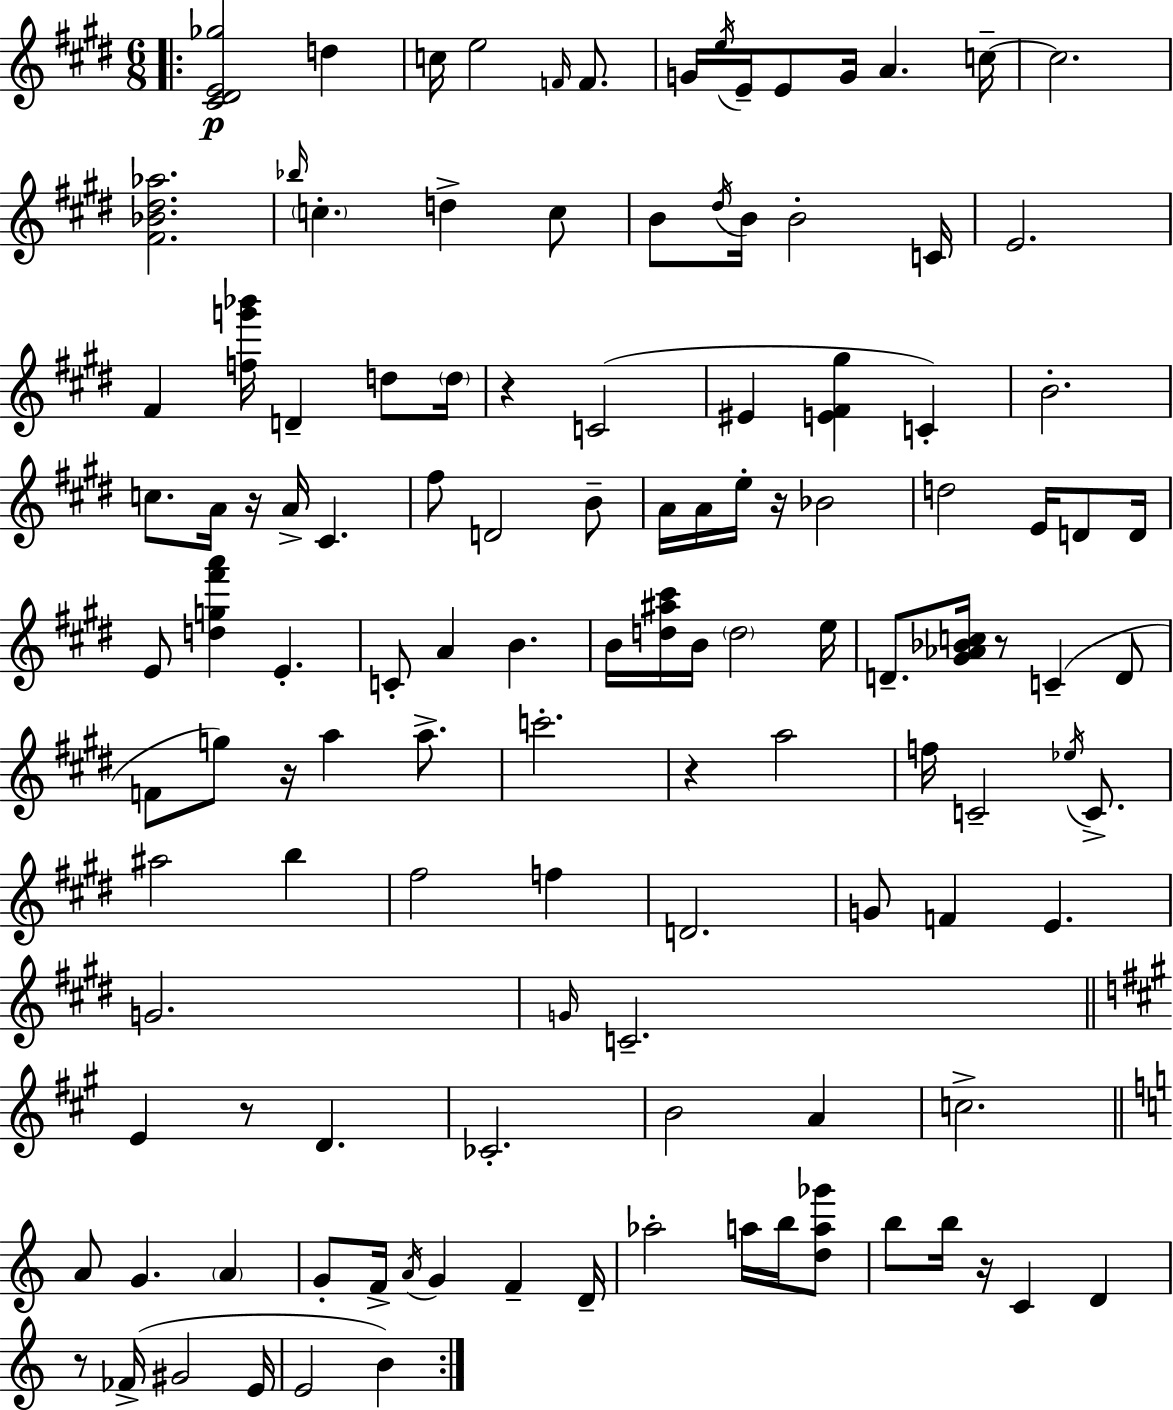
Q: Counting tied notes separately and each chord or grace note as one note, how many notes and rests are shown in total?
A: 123